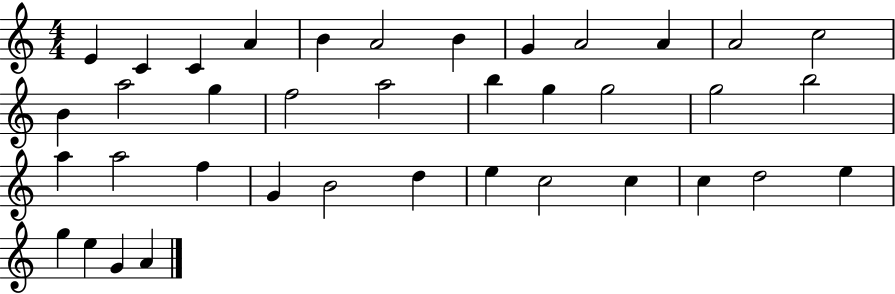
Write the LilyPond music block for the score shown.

{
  \clef treble
  \numericTimeSignature
  \time 4/4
  \key c \major
  e'4 c'4 c'4 a'4 | b'4 a'2 b'4 | g'4 a'2 a'4 | a'2 c''2 | \break b'4 a''2 g''4 | f''2 a''2 | b''4 g''4 g''2 | g''2 b''2 | \break a''4 a''2 f''4 | g'4 b'2 d''4 | e''4 c''2 c''4 | c''4 d''2 e''4 | \break g''4 e''4 g'4 a'4 | \bar "|."
}